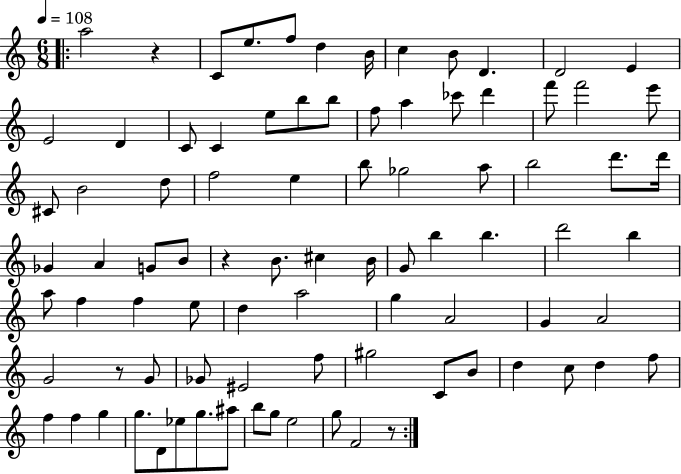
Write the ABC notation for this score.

X:1
T:
M:6/8
L:1/8
Q:1/4=108
K:C
|: a4 z2 | C e3/2 f d2 B/2 | c2 B D3 | D4 E2 |
E4 D2 | C C2 e b b | f a2 _c' d'2 | f' f'4 e' |
^C B4 d | f4 e2 | b _g4 a | b4 d'3/2 d'/2 |
_G2 A2 =G B | z2 B3/2 ^c2 B/2 | G b2 b3 | d'4 b2 |
a f2 f2 e | d2 a4 | g2 A4 | G2 A4 |
G4 z G | _G ^E4 f | ^g4 C B | d2 c d2 f |
f2 f2 g2 | g3/2 D _e g3/2 ^a | b g e4 | g F4 z :|